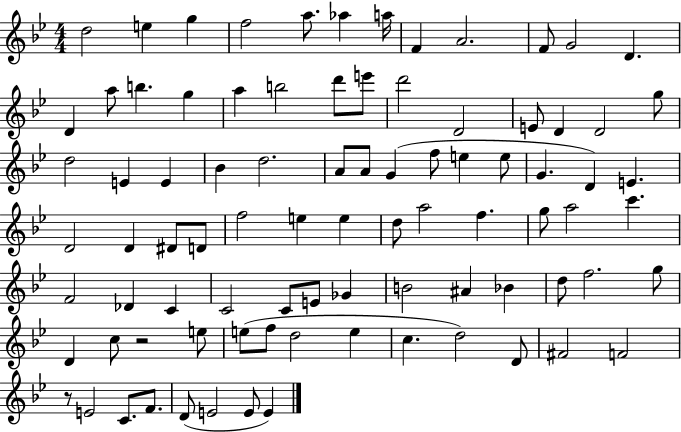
D5/h E5/q G5/q F5/h A5/e. Ab5/q A5/s F4/q A4/h. F4/e G4/h D4/q. D4/q A5/e B5/q. G5/q A5/q B5/h D6/e E6/e D6/h D4/h E4/e D4/q D4/h G5/e D5/h E4/q E4/q Bb4/q D5/h. A4/e A4/e G4/q F5/e E5/q E5/e G4/q. D4/q E4/q. D4/h D4/q D#4/e D4/e F5/h E5/q E5/q D5/e A5/h F5/q. G5/e A5/h C6/q. F4/h Db4/q C4/q C4/h C4/e E4/e Gb4/q B4/h A#4/q Bb4/q D5/e F5/h. G5/e D4/q C5/e R/h E5/e E5/e F5/e D5/h E5/q C5/q. D5/h D4/e F#4/h F4/h R/e E4/h C4/e. F4/e. D4/e E4/h E4/e E4/q